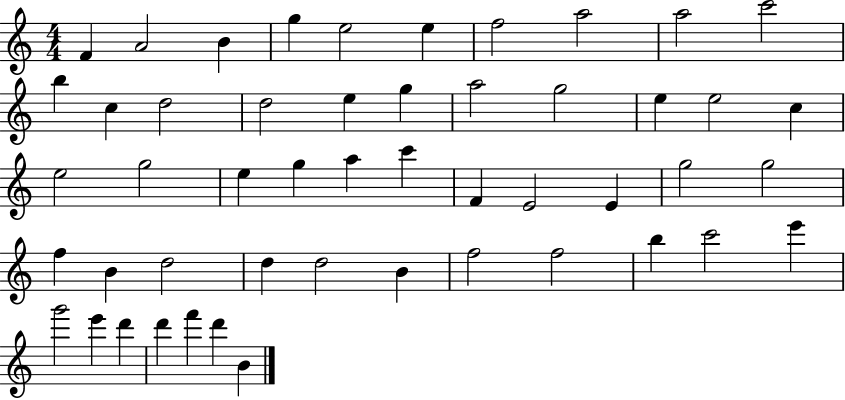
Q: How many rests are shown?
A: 0